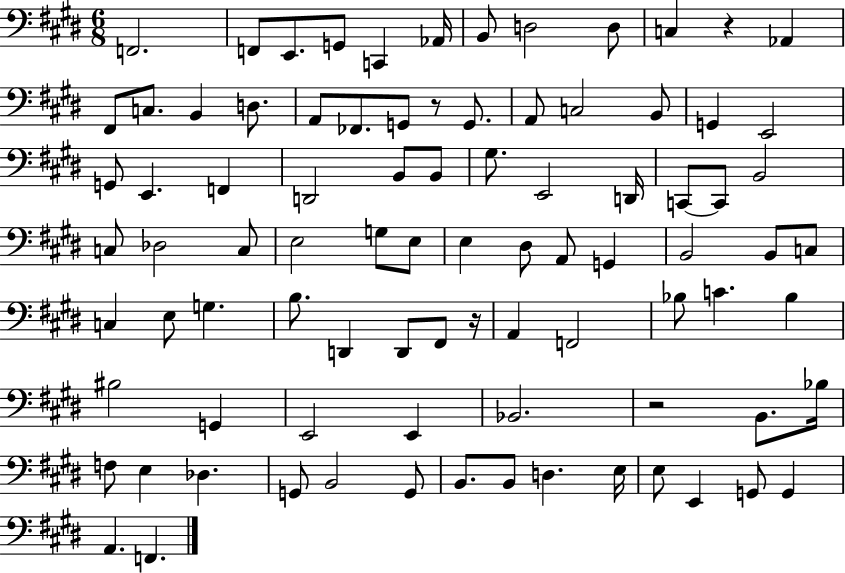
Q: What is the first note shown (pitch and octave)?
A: F2